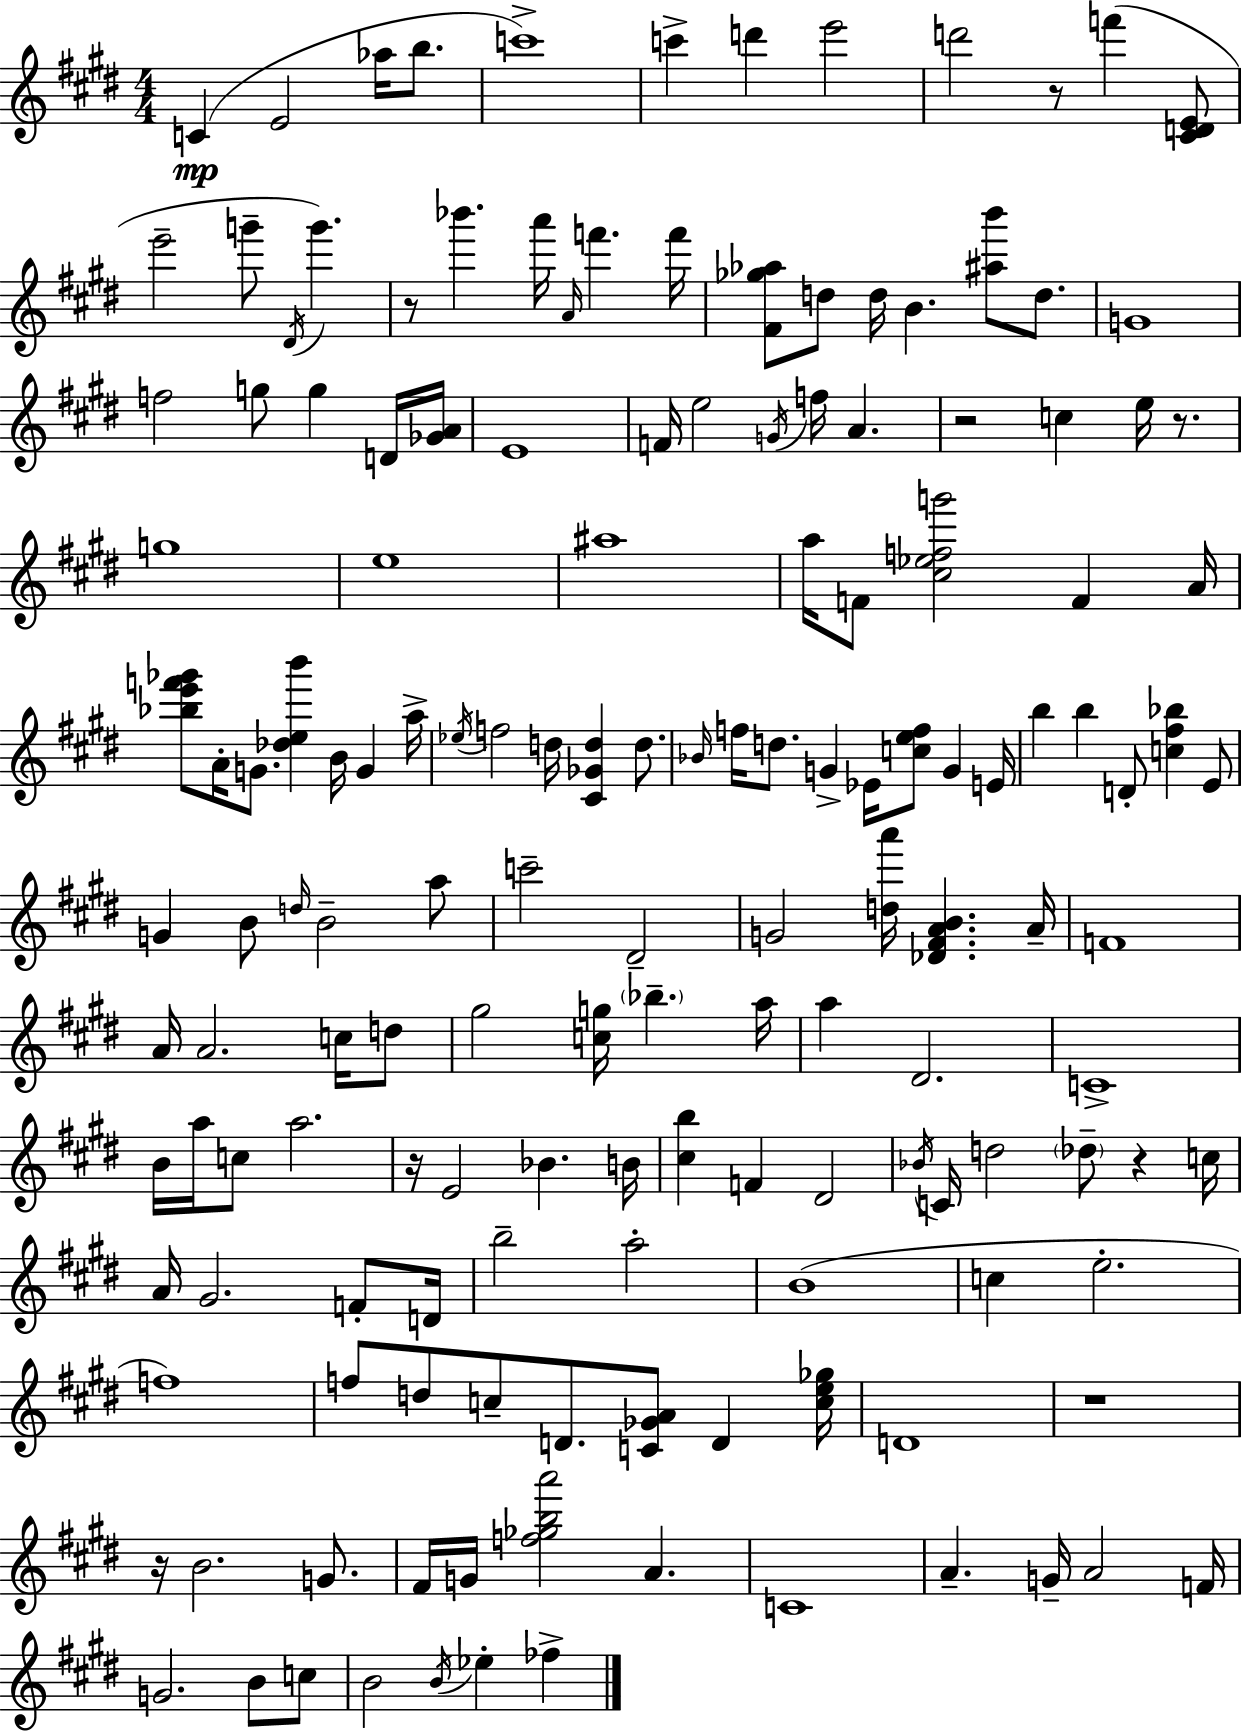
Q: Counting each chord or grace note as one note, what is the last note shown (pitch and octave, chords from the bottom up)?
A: Fb5